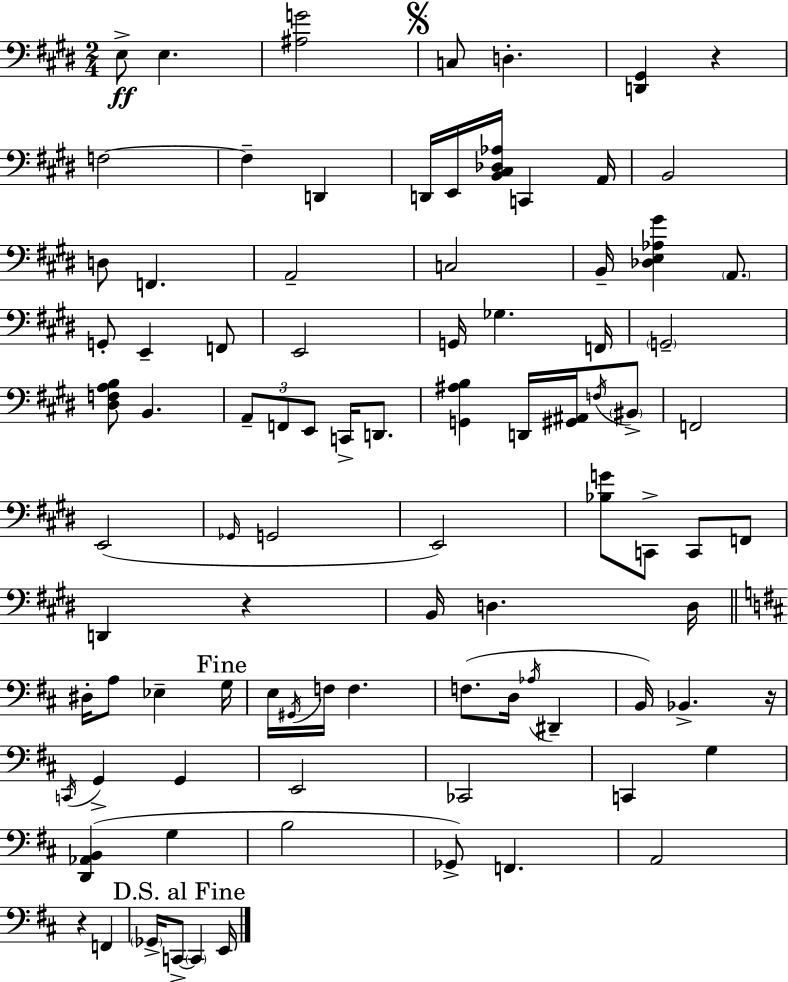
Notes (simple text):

E3/e E3/q. [A#3,G4]/h C3/e D3/q. [D2,G#2]/q R/q F3/h F3/q D2/q D2/s E2/s [B2,C#3,Db3,Ab3]/s C2/q A2/s B2/h D3/e F2/q. A2/h C3/h B2/s [Db3,E3,Ab3,G#4]/q A2/e. G2/e E2/q F2/e E2/h G2/s Gb3/q. F2/s G2/h [D#3,F3,A3,B3]/e B2/q. 3(A2/e F2/e E2/e) C2/s D2/e. [G2,A#3,B3]/q D2/s [G#2,A#2]/s {F3/s} B#2/e F2/h E2/h {Gb2/s} G2/h E2/h [Bb3,G4]/e C2/e C2/e F2/e D2/q R/q B2/s D3/q. D3/s D#3/s A3/e Eb3/q G3/s E3/s {G#2/s} F3/s F3/q. F3/e. D3/s {Ab3/s} D#2/q B2/s Bb2/q. R/s {C2/s} G2/q G2/q E2/h Cb2/h C2/q G3/q [D2,Ab2,B2]/q G3/q B3/h Gb2/e F2/q. A2/h R/q F2/q Gb2/s C2/e C2/q E2/s